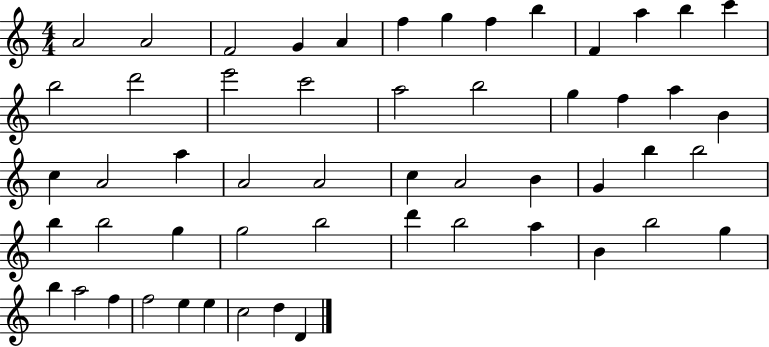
{
  \clef treble
  \numericTimeSignature
  \time 4/4
  \key c \major
  a'2 a'2 | f'2 g'4 a'4 | f''4 g''4 f''4 b''4 | f'4 a''4 b''4 c'''4 | \break b''2 d'''2 | e'''2 c'''2 | a''2 b''2 | g''4 f''4 a''4 b'4 | \break c''4 a'2 a''4 | a'2 a'2 | c''4 a'2 b'4 | g'4 b''4 b''2 | \break b''4 b''2 g''4 | g''2 b''2 | d'''4 b''2 a''4 | b'4 b''2 g''4 | \break b''4 a''2 f''4 | f''2 e''4 e''4 | c''2 d''4 d'4 | \bar "|."
}